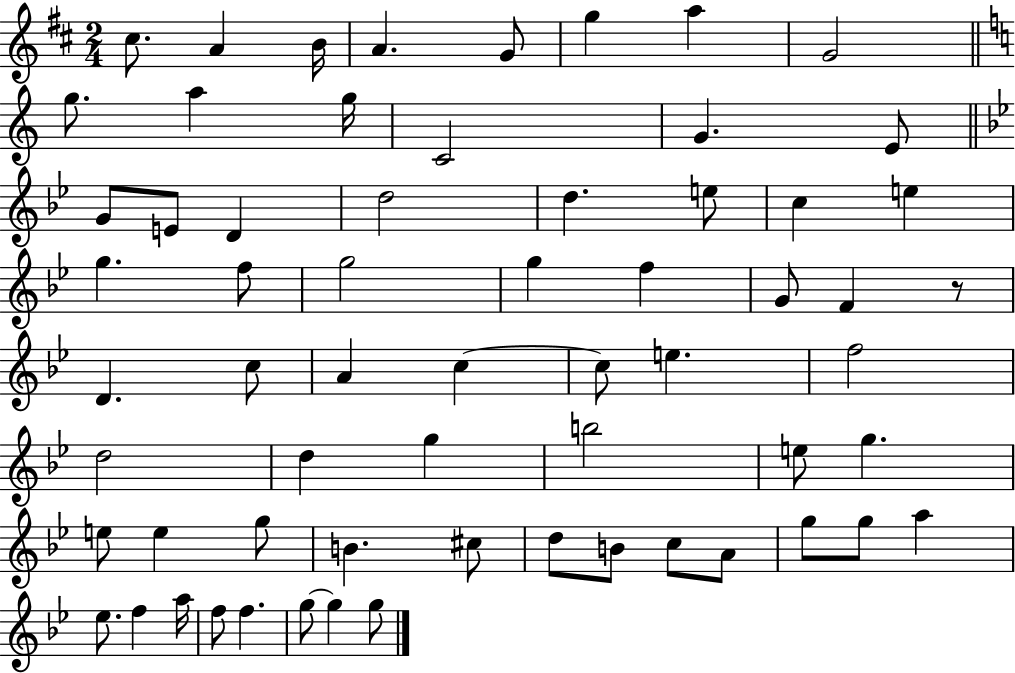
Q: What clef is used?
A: treble